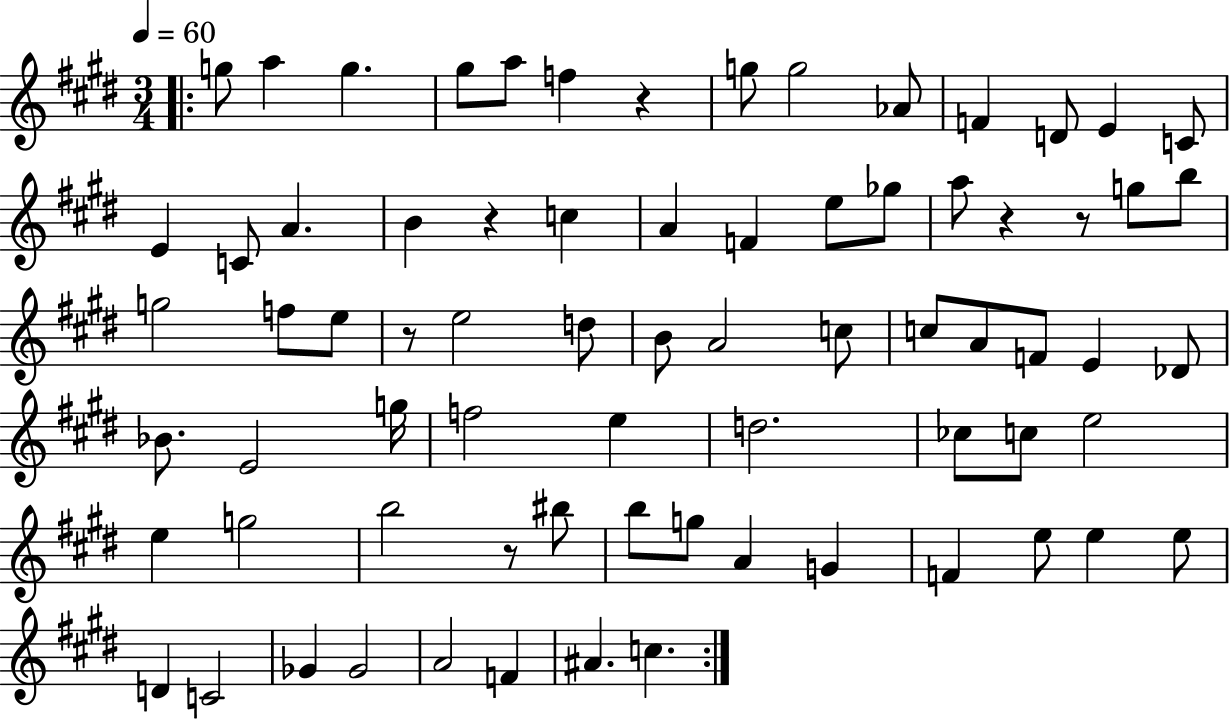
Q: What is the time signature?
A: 3/4